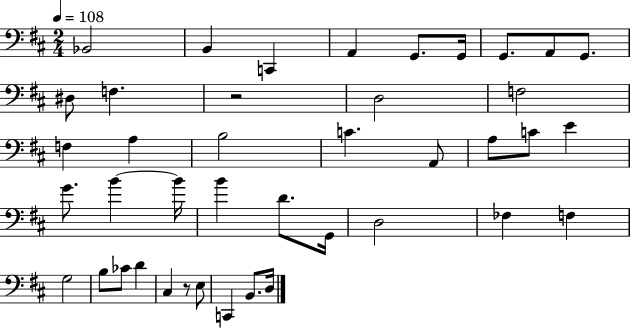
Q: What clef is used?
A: bass